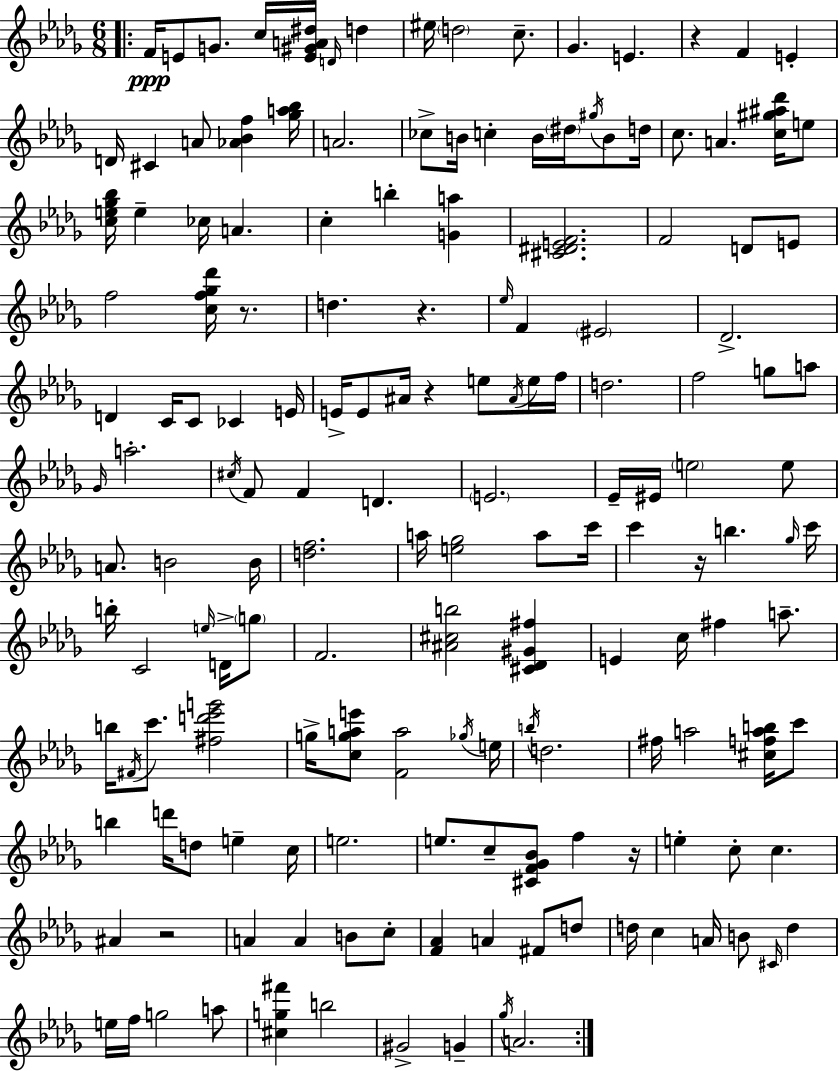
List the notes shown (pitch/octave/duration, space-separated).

F4/s E4/e G4/e. C5/s [E4,G#4,A4,D#5]/s {D4/s} D5/q E#5/s D5/h C5/e. Gb4/q. E4/q. R/q F4/q E4/q D4/s C#4/q A4/e [Ab4,Bb4,F5]/q [Gb5,A5,Bb5]/s A4/h. Cb5/e B4/s C5/q B4/s D#5/s {G#5/s} B4/e D5/s C5/e. A4/q. [C5,G#5,A#5,Db6]/s E5/e [C5,E5,Gb5,Bb5]/s E5/q Cb5/s A4/q. C5/q B5/q [G4,A5]/q [C#4,D#4,E4,F4]/h. F4/h D4/e E4/e F5/h [C5,F5,Gb5,Db6]/s R/e. D5/q. R/q. {Eb5/s} F4/q E#4/h Db4/h. D4/q C4/s C4/e Cb4/q E4/s E4/s E4/e A#4/s R/q E5/e {A#4/s} E5/s F5/s D5/h. F5/h G5/e A5/e {Gb4/s} A5/h. {C#5/s} F4/e F4/q D4/q. E4/h. Eb4/s E#4/s E5/h E5/e A4/e. B4/h B4/s [D5,F5]/h. A5/s [E5,Gb5]/h A5/e C6/s C6/q R/s B5/q. {Gb5/s} C6/s B5/s C4/h {E5/s} D4/s G5/e F4/h. [A#4,C#5,B5]/h [C#4,Db4,G#4,F#5]/q E4/q C5/s F#5/q A5/e. B5/s {F#4/s} C6/e. [F#5,D6,Eb6,G6]/h G5/s [C5,G5,A5,E6]/e [F4,A5]/h {Gb5/s} E5/s {B5/s} D5/h. F#5/s A5/h [C#5,F5,A5,B5]/s C6/e B5/q D6/s D5/e E5/q C5/s E5/h. E5/e. C5/e [C#4,F4,Gb4,Bb4]/e F5/q R/s E5/q C5/e C5/q. A#4/q R/h A4/q A4/q B4/e C5/e [F4,Ab4]/q A4/q F#4/e D5/e D5/s C5/q A4/s B4/e {C#4/s} D5/q E5/s F5/s G5/h A5/e [C#5,G5,F#6]/q B5/h G#4/h G4/q {Gb5/s} A4/h.